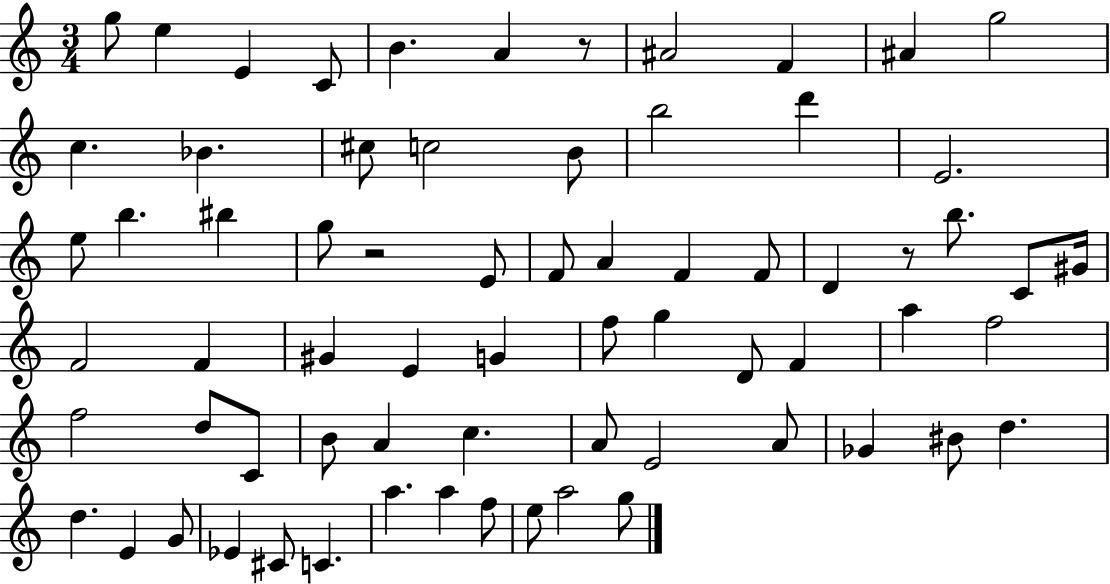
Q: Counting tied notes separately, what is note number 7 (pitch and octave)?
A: A#4